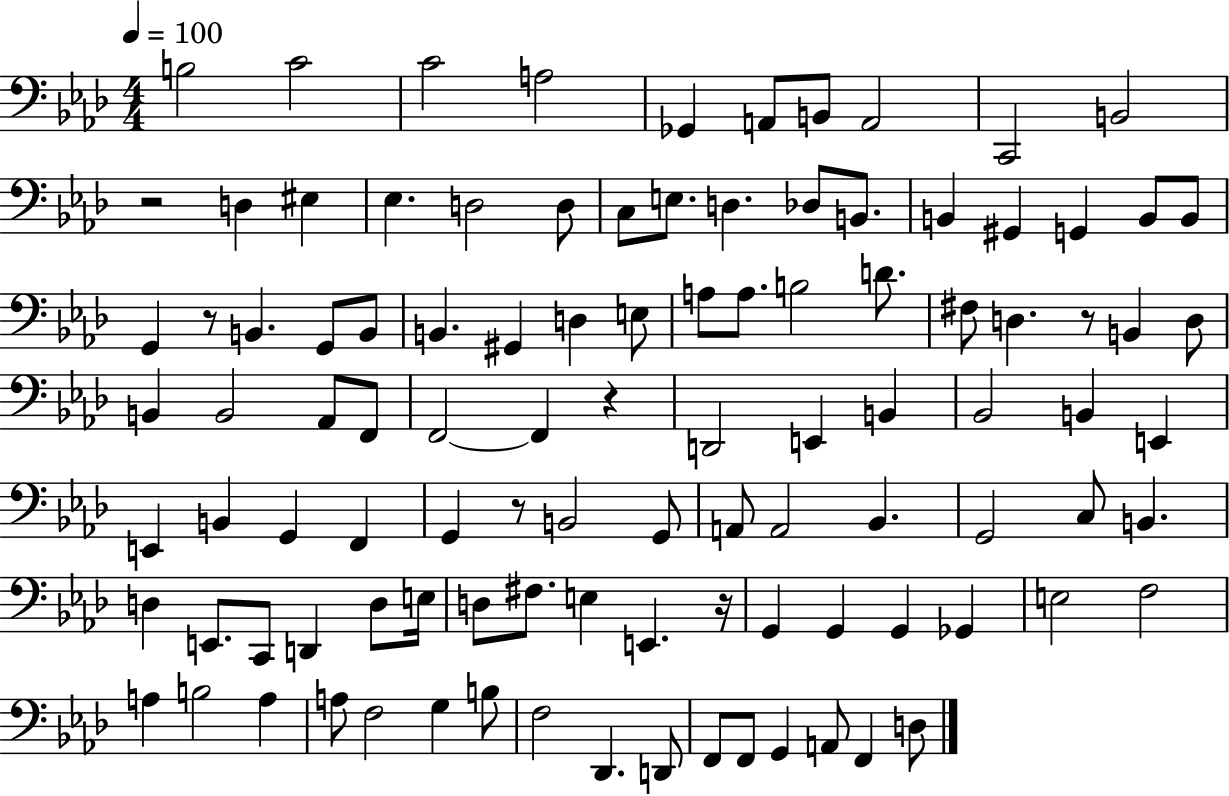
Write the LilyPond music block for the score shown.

{
  \clef bass
  \numericTimeSignature
  \time 4/4
  \key aes \major
  \tempo 4 = 100
  b2 c'2 | c'2 a2 | ges,4 a,8 b,8 a,2 | c,2 b,2 | \break r2 d4 eis4 | ees4. d2 d8 | c8 e8. d4. des8 b,8. | b,4 gis,4 g,4 b,8 b,8 | \break g,4 r8 b,4. g,8 b,8 | b,4. gis,4 d4 e8 | a8 a8. b2 d'8. | fis8 d4. r8 b,4 d8 | \break b,4 b,2 aes,8 f,8 | f,2~ f,4 r4 | d,2 e,4 b,4 | bes,2 b,4 e,4 | \break e,4 b,4 g,4 f,4 | g,4 r8 b,2 g,8 | a,8 a,2 bes,4. | g,2 c8 b,4. | \break d4 e,8. c,8 d,4 d8 e16 | d8 fis8. e4 e,4. r16 | g,4 g,4 g,4 ges,4 | e2 f2 | \break a4 b2 a4 | a8 f2 g4 b8 | f2 des,4. d,8 | f,8 f,8 g,4 a,8 f,4 d8 | \break \bar "|."
}